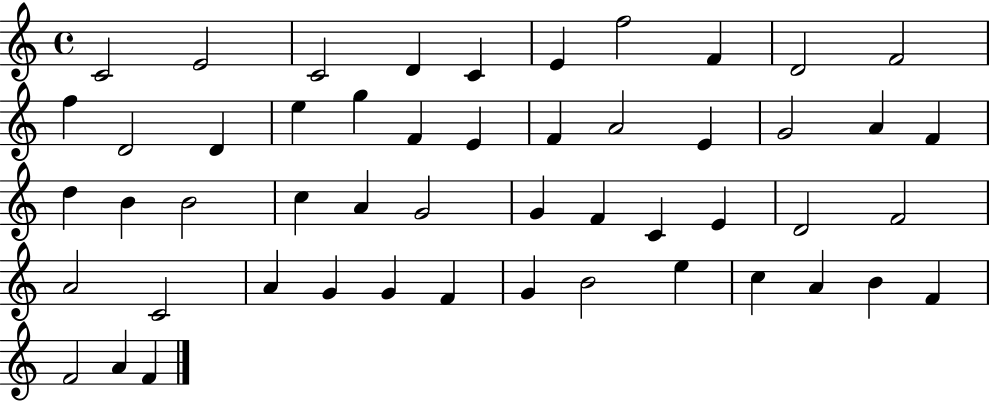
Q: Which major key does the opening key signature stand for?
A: C major